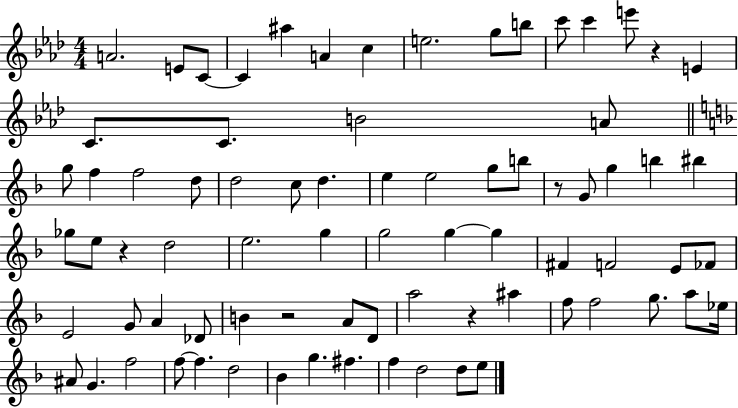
{
  \clef treble
  \numericTimeSignature
  \time 4/4
  \key aes \major
  a'2. e'8 c'8~ | c'4 ais''4 a'4 c''4 | e''2. g''8 b''8 | c'''8 c'''4 e'''8 r4 e'4 | \break c'8. c'8. b'2 a'8 | \bar "||" \break \key d \minor g''8 f''4 f''2 d''8 | d''2 c''8 d''4. | e''4 e''2 g''8 b''8 | r8 g'8 g''4 b''4 bis''4 | \break ges''8 e''8 r4 d''2 | e''2. g''4 | g''2 g''4~ g''4 | fis'4 f'2 e'8 fes'8 | \break e'2 g'8 a'4 des'8 | b'4 r2 a'8 d'8 | a''2 r4 ais''4 | f''8 f''2 g''8. a''8 ees''16 | \break ais'8 g'4. f''2 | f''8~ f''4. d''2 | bes'4 g''4. fis''4. | f''4 d''2 d''8 e''8 | \break \bar "|."
}